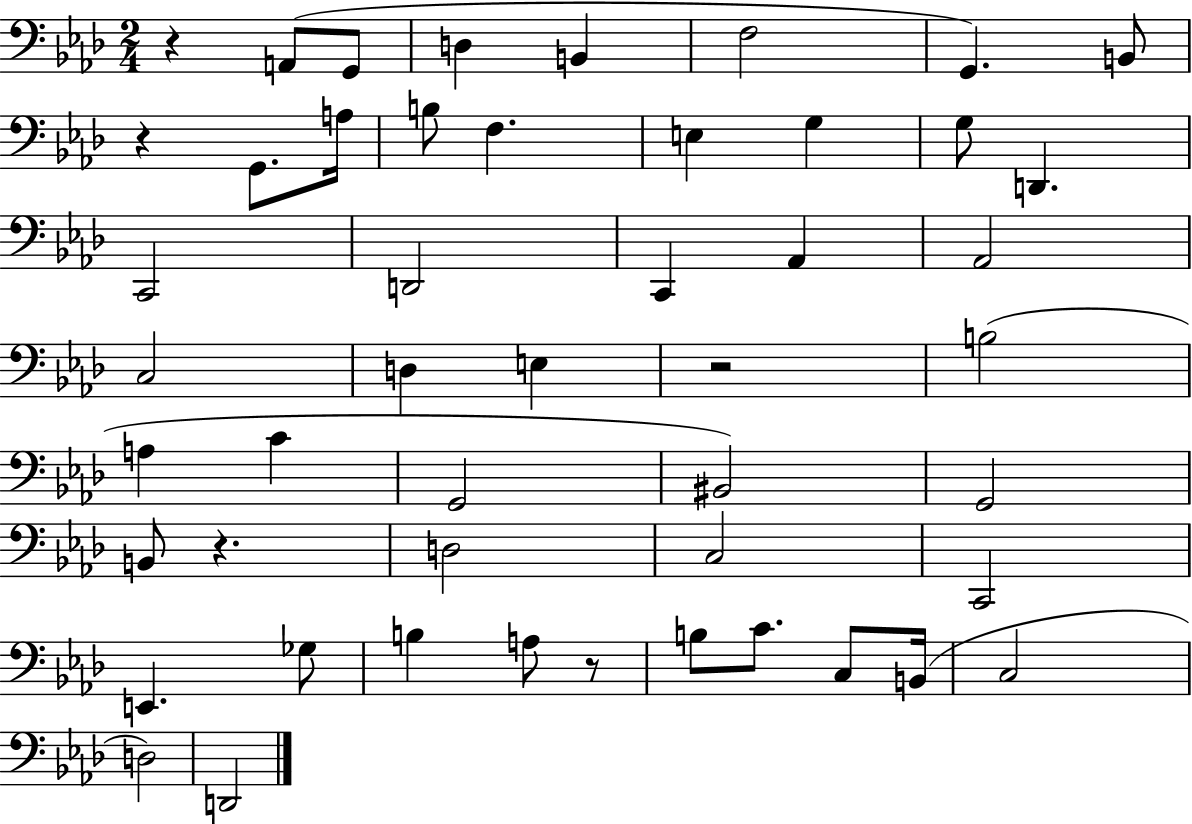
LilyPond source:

{
  \clef bass
  \numericTimeSignature
  \time 2/4
  \key aes \major
  r4 a,8( g,8 | d4 b,4 | f2 | g,4.) b,8 | \break r4 g,8. a16 | b8 f4. | e4 g4 | g8 d,4. | \break c,2 | d,2 | c,4 aes,4 | aes,2 | \break c2 | d4 e4 | r2 | b2( | \break a4 c'4 | g,2 | bis,2) | g,2 | \break b,8 r4. | d2 | c2 | c,2 | \break e,4. ges8 | b4 a8 r8 | b8 c'8. c8 b,16( | c2 | \break d2) | d,2 | \bar "|."
}